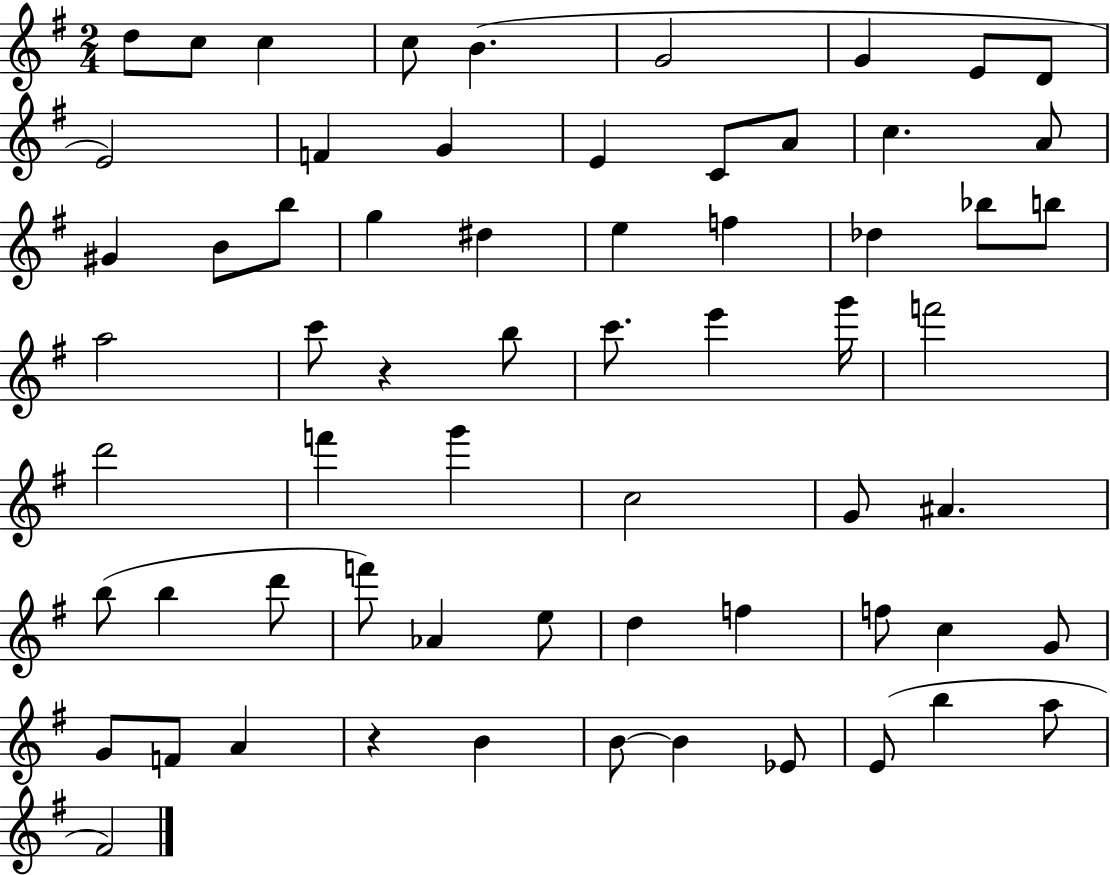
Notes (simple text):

D5/e C5/e C5/q C5/e B4/q. G4/h G4/q E4/e D4/e E4/h F4/q G4/q E4/q C4/e A4/e C5/q. A4/e G#4/q B4/e B5/e G5/q D#5/q E5/q F5/q Db5/q Bb5/e B5/e A5/h C6/e R/q B5/e C6/e. E6/q G6/s F6/h D6/h F6/q G6/q C5/h G4/e A#4/q. B5/e B5/q D6/e F6/e Ab4/q E5/e D5/q F5/q F5/e C5/q G4/e G4/e F4/e A4/q R/q B4/q B4/e B4/q Eb4/e E4/e B5/q A5/e F#4/h